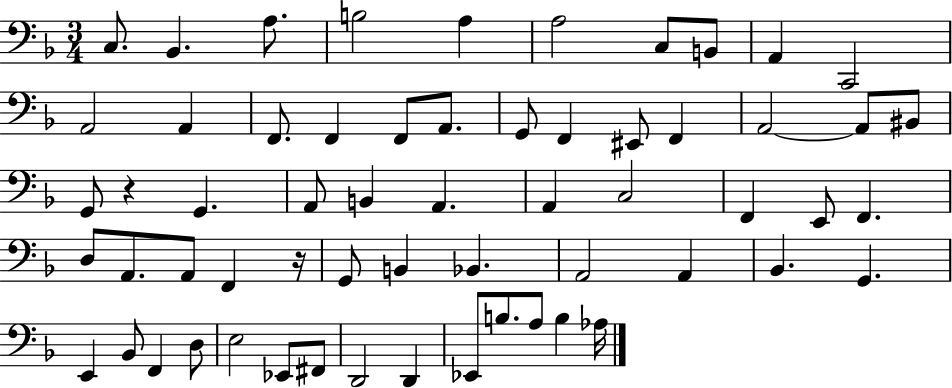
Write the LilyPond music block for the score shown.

{
  \clef bass
  \numericTimeSignature
  \time 3/4
  \key f \major
  c8. bes,4. a8. | b2 a4 | a2 c8 b,8 | a,4 c,2 | \break a,2 a,4 | f,8. f,4 f,8 a,8. | g,8 f,4 eis,8 f,4 | a,2~ a,8 bis,8 | \break g,8 r4 g,4. | a,8 b,4 a,4. | a,4 c2 | f,4 e,8 f,4. | \break d8 a,8. a,8 f,4 r16 | g,8 b,4 bes,4. | a,2 a,4 | bes,4. g,4. | \break e,4 bes,8 f,4 d8 | e2 ees,8 fis,8 | d,2 d,4 | ees,8 b8. a8 b4 aes16 | \break \bar "|."
}